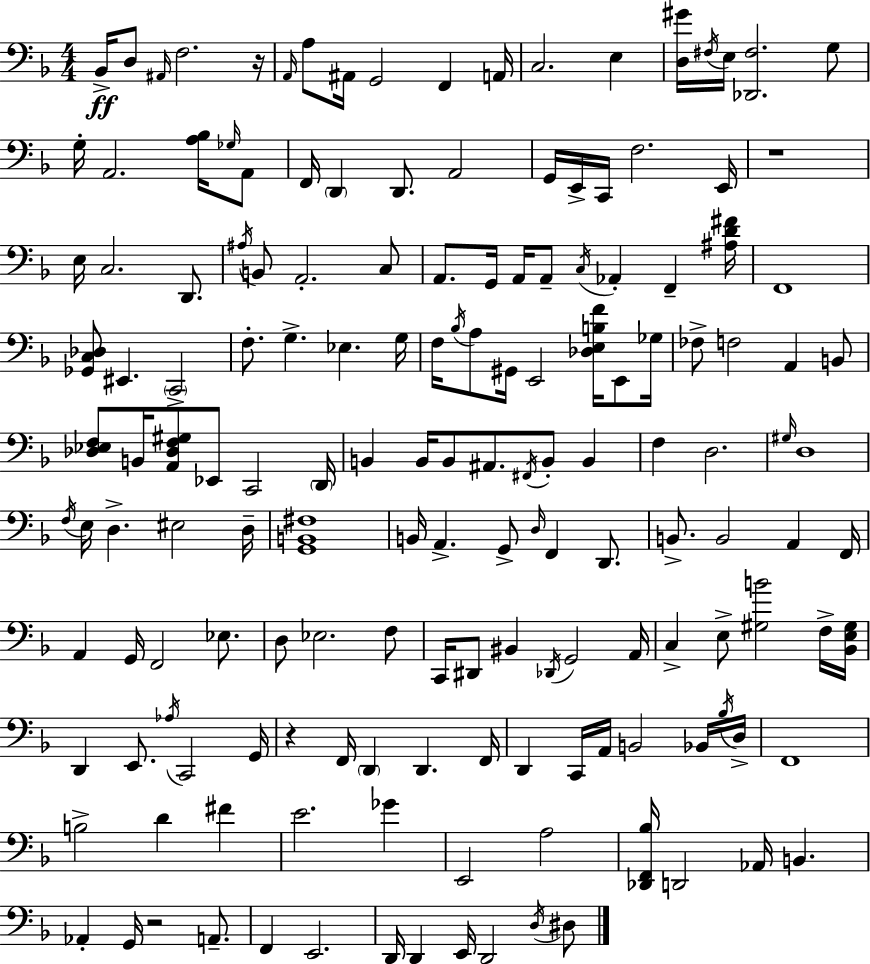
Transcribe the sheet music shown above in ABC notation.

X:1
T:
M:4/4
L:1/8
K:Dm clef=bass
!ff!!accent!B,,/2 D, {^A,,/2} F,6 z/2 | {A,,/2} A, ^A,,/2 G,,4 F,,2 =A,,/2 | C,6 E,2 | [D,^G]/2 {/^F,/2} E,/2 [_D,,^F,]6 =G, |
.G,/2 A,,6 [A,B,]/2 {_G,/2} A,, | F,,/2 D,,2 D,,3/2 A,,4 | G,,/2 !accent!E,,/2 C,,/2 F,6 E,,/2 | z8 |
E,/2 C,6 D,,3/2 | {/^A,/2} =B,, .=A,,6 C, | A,,3/2 G,,/2 A,,/2 !tenuto!A,, {/C,/2} ._A,,2 !tenuto!F,,2 [^A,D^F]/2 | F,,8 |
[_G,,C,_D,] ^E,,3 !accent!C,,4 | .F,3/2 !accent!G,3 _E,3 G,/2 | F,/2 {/B,/2} A, ^G,,/2 E,,4 [_D,E,=B,F]/2 E,, _G,/2 | !accent!_F, =F,4 A,,2 =B,, |
[_D,_E,F,] =B,,/2 [A,,_D,F,^G,] _E,, C,,4 =D,,/2 | =B,,2 =B,,/2 =B,, ^A,,3/2 {/^F,,/2} .=B,, =B,,2 | F,2 D,6 | {^G,/2} D,8 |
{/F,/2} E,/2 !accent!D,3 ^E,4 !tenuto!D,/2 | [G,,=B,,^F,]8 | =B,,/2 !accent!A,,3 !accent!G,, {D,/2} F,,2 D,,3/2 | !accent!=B,,3/2 =B,,4 A,,2 F,,/2 |
A,,2 G,,/2 F,,4 _E,3/2 | D, _E,6 F, | C,,/2 ^D,, ^B,,2 {/_D,,/2} G,,4 A,,/2 | !accent!C,2 !accent!E, [^G,=B]4 !accent!F,/2 [_B,,E,^G,]/2 |
D,,2 E,,3/2 {/_A,/2} C,,4 G,,/2 | z2 F,,/2 D,,2 D,,3 F,,/2 | D,,2 C,,/2 A,,/2 =B,,4 _B,,/2 {/_B,/2} !accent!D,/2 | F,,8 |
!accent!=B,4 D2 ^F2 | E6 _G2 | E,,4 A,4 | [_D,,F,,B,]/2 =D,,4 _A,,/2 =B,,3 |
._A,,2 G,,/2 z4 !tenuto!=A,,3/2 | F,,2 E,,6 | D,,/2 D,,2 E,,/2 D,,4 {/D,/2} ^D, |]